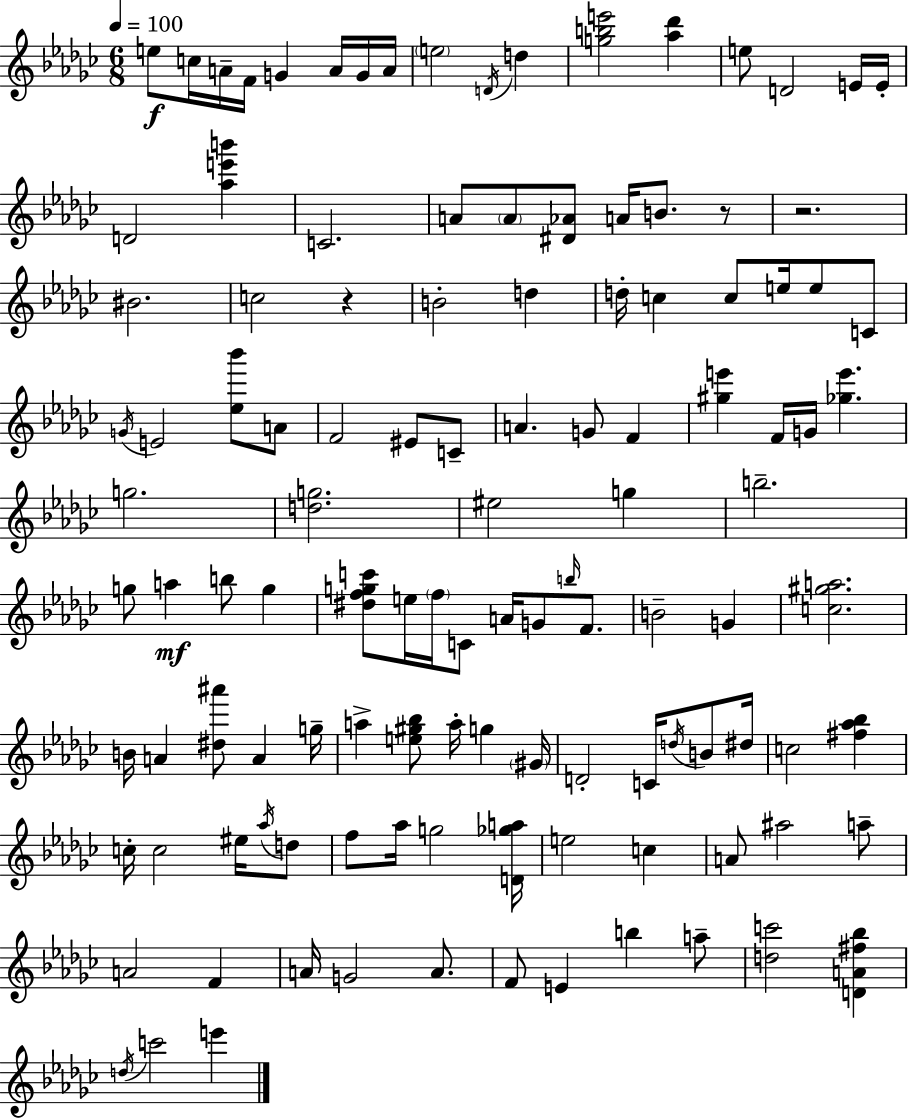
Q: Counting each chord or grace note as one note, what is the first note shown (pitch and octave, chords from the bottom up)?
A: E5